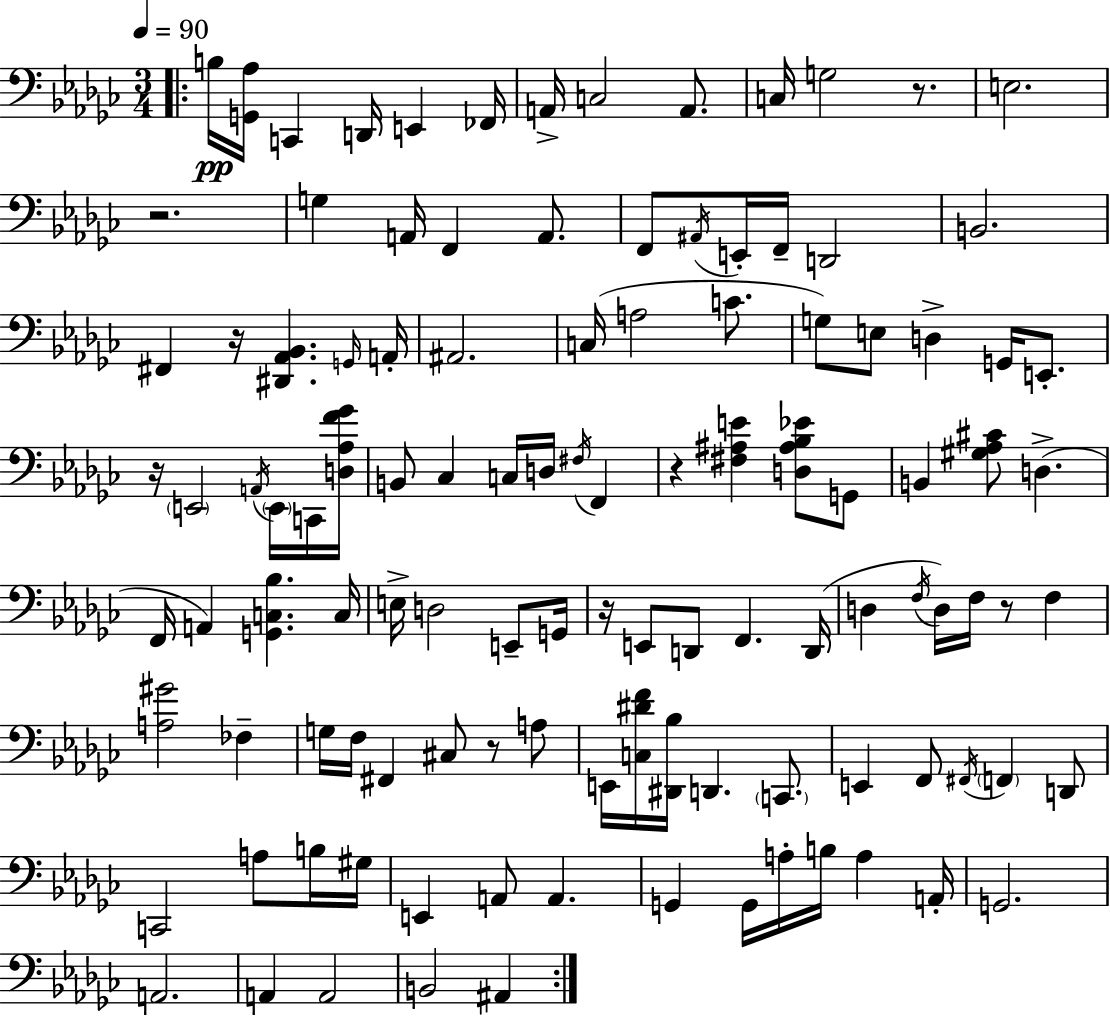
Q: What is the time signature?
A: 3/4